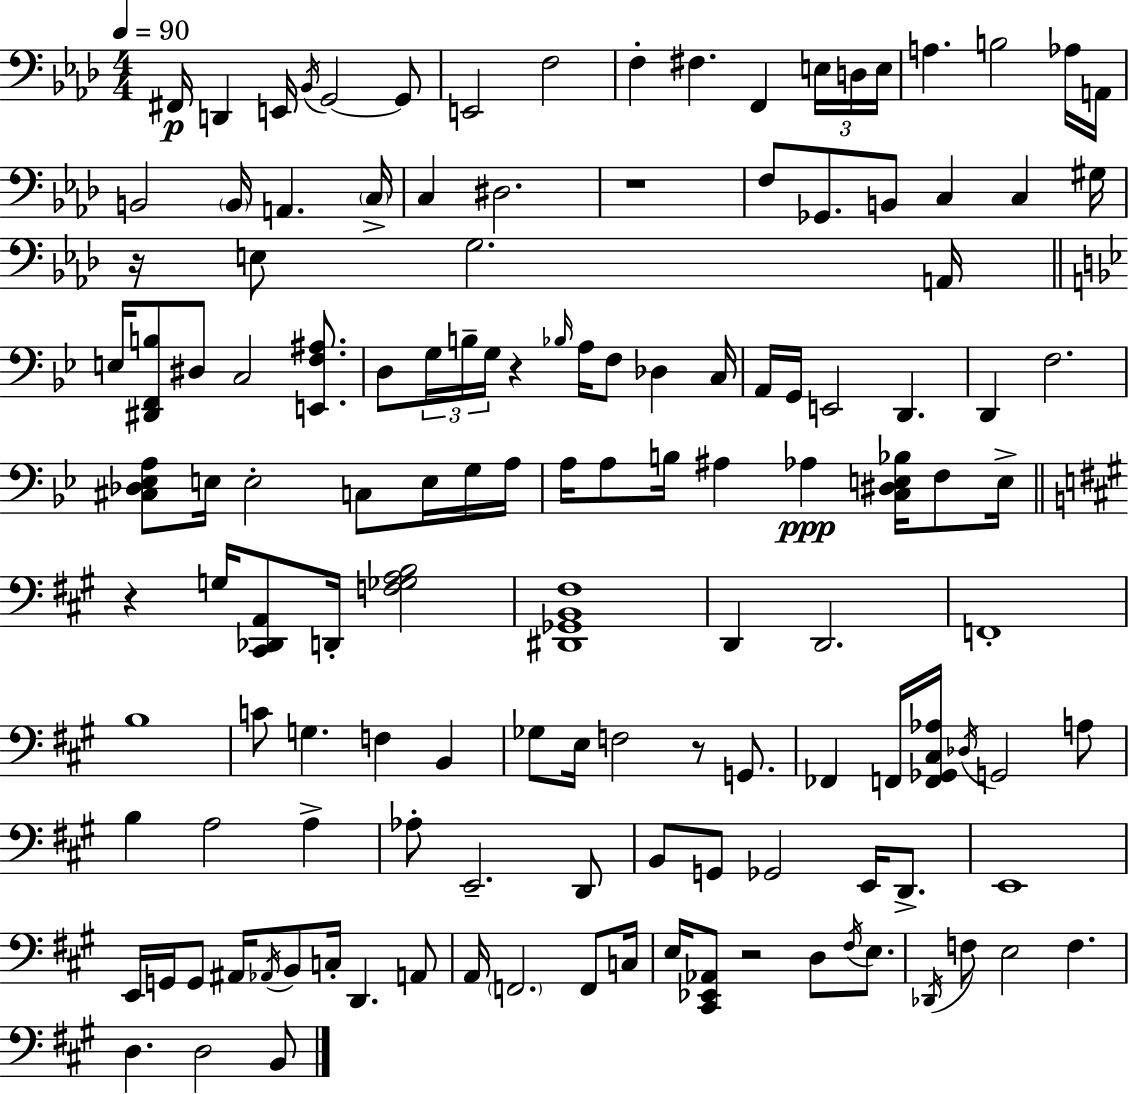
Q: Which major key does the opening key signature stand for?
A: Ab major